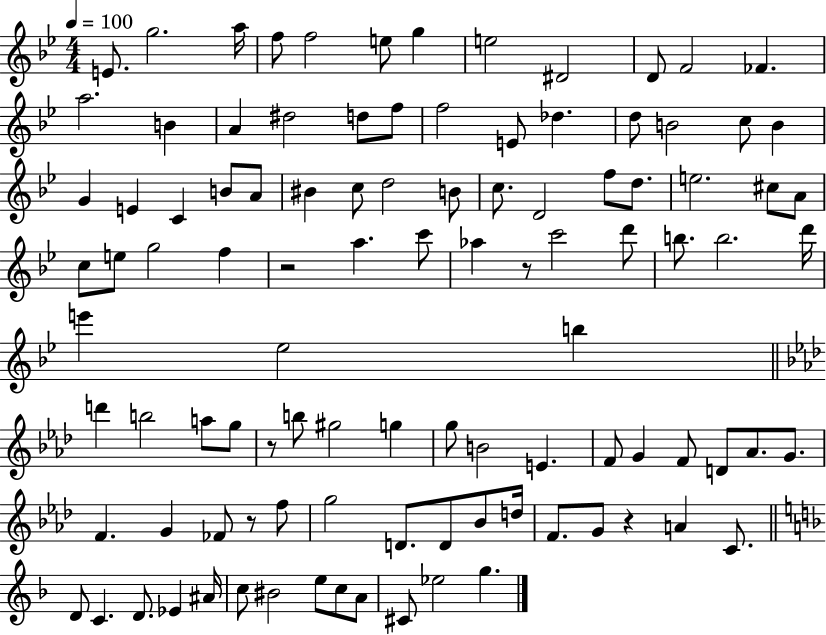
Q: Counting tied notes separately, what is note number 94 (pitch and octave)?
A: C5